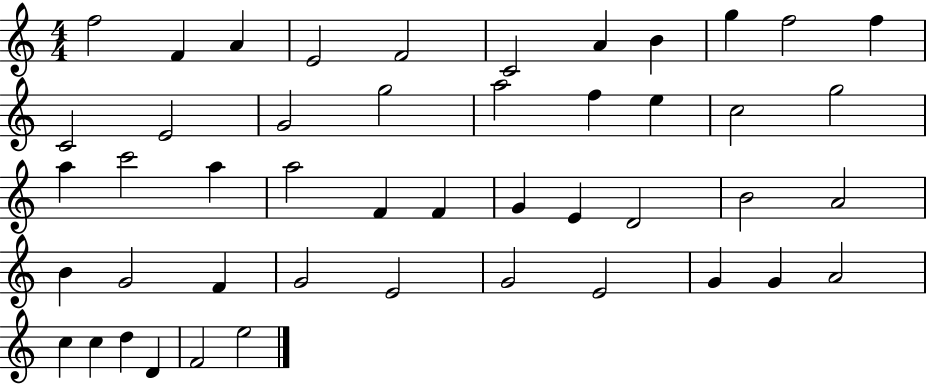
F5/h F4/q A4/q E4/h F4/h C4/h A4/q B4/q G5/q F5/h F5/q C4/h E4/h G4/h G5/h A5/h F5/q E5/q C5/h G5/h A5/q C6/h A5/q A5/h F4/q F4/q G4/q E4/q D4/h B4/h A4/h B4/q G4/h F4/q G4/h E4/h G4/h E4/h G4/q G4/q A4/h C5/q C5/q D5/q D4/q F4/h E5/h